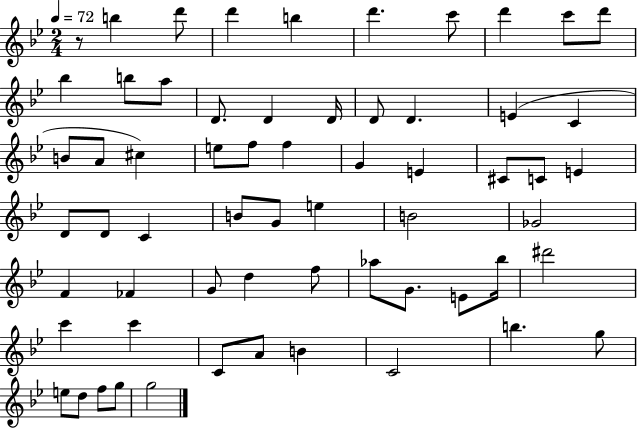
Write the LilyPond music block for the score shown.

{
  \clef treble
  \numericTimeSignature
  \time 2/4
  \key bes \major
  \tempo 4 = 72
  r8 b''4 d'''8 | d'''4 b''4 | d'''4. c'''8 | d'''4 c'''8 d'''8 | \break bes''4 b''8 a''8 | d'8. d'4 d'16 | d'8 d'4. | e'4( c'4 | \break b'8 a'8 cis''4) | e''8 f''8 f''4 | g'4 e'4 | cis'8 c'8 e'4 | \break d'8 d'8 c'4 | b'8 g'8 e''4 | b'2 | ges'2 | \break f'4 fes'4 | g'8 d''4 f''8 | aes''8 g'8. e'8 bes''16 | dis'''2 | \break c'''4 c'''4 | c'8 a'8 b'4 | c'2 | b''4. g''8 | \break e''8 d''8 f''8 g''8 | g''2 | \bar "|."
}